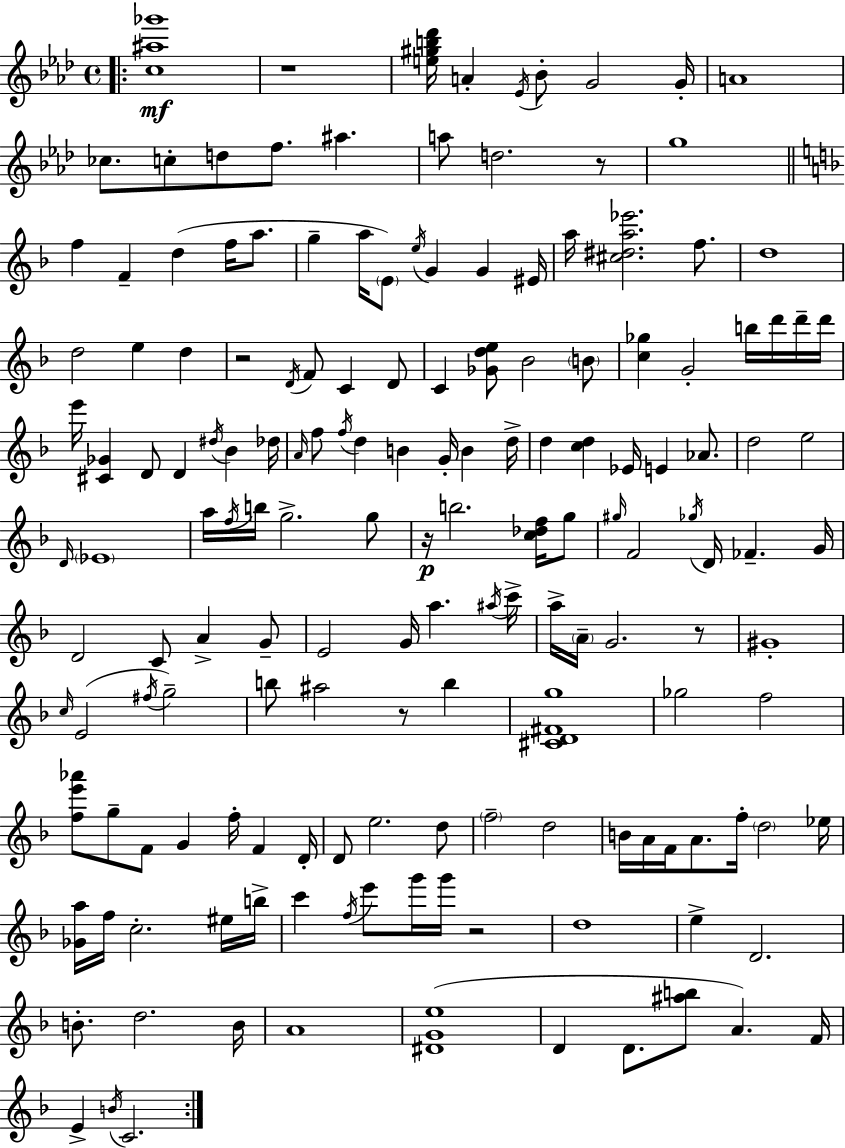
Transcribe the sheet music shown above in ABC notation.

X:1
T:
M:C
L:1/8
K:Ab
|: !mf![c^a_g']8 | z8 | [=e^g=bd']/2 .=A2 {/_E/2} ._B =G4 .=G/2 | =A8 |
_c3/2 .=c =d f3/2 ^a3 | =a =d6 z | g8 ||
K:F
f2 !tenuto!F2 (d2 f/2 a3/2 | !tenuto!g2 a/2 E) {/e/2} G2 G2 ^E/2 | a/2 [^c^da_e']6 f3/2 | d8 |
d4 e2 d2 | z4 {/D/2} F C2 D | C2 [_Gde] B4 =B | [c_g]2 .=G4 =b/2 d'/2 !tenuto!d'/2 d'/2 |
e'/2 [^C_G]2 D D2 {/^d/2} B2 _d/2 | {A/2} f {/f/2} d2 =B2 .G/2 =B2 !accent!d/2 | d2 [cd]2 _E/2 =E2 _A3/2 | d4 e4 |
{D/2} _E8 | a/2 {/f/2} =b/2 !accent!g6 g | !p!z/2 =b6 [c_df]/2 g | {^g/2} F4 {/_g/2} D/2 !tenuto!_F3 =G/2 |
D4 C !accent!A2 !tenuto!G | E4 G/2 a3 {/^a/2} !accent!c'/2 | !accent!a/2 !tenuto!A/2 G6 z | .^G8 |
{c/2} (E4 {/^f/2} !tenuto!g4) | =b ^a4 z =b2 | [^CD^Fg]8 | _g4 f4 |
[fe'_a'] !tenuto!g F G2 .f/2 F2 .D/2 | D e6 d | !tenuto!f4 d4 | =B/2 A/2 F/2 A3/2 .f/2 d4 _e/2 |
[_Ga]/2 f/2 .c6 ^e/2 !accent!=b/2 | c'2 {/f/2} e' g'/2 g'/2 z4 | d8 | !accent!e2 D6 |
.=B3/2 d6 =B/2 | A8 | ([^DGe]8 | D2 D3/2 [^a=b] =A3) F/2 |
!accent!E2 {/=B/2} C6 :|